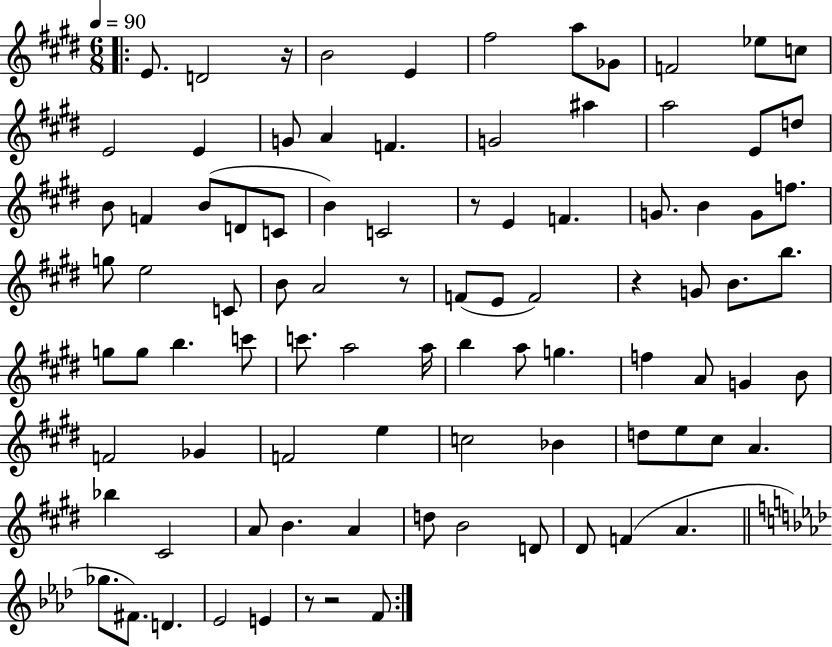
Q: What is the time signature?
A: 6/8